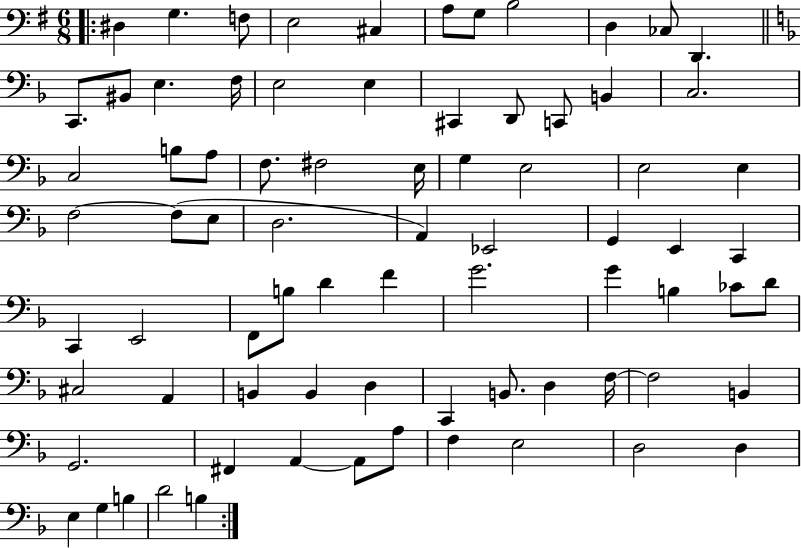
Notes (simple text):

D#3/q G3/q. F3/e E3/h C#3/q A3/e G3/e B3/h D3/q Cb3/e D2/q. C2/e. B#2/e E3/q. F3/s E3/h E3/q C#2/q D2/e C2/e B2/q C3/h. C3/h B3/e A3/e F3/e. F#3/h E3/s G3/q E3/h E3/h E3/q F3/h F3/e E3/e D3/h. A2/q Eb2/h G2/q E2/q C2/q C2/q E2/h F2/e B3/e D4/q F4/q G4/h. G4/q B3/q Cb4/e D4/e C#3/h A2/q B2/q B2/q D3/q C2/q B2/e. D3/q F3/s F3/h B2/q G2/h. F#2/q A2/q A2/e A3/e F3/q E3/h D3/h D3/q E3/q G3/q B3/q D4/h B3/q